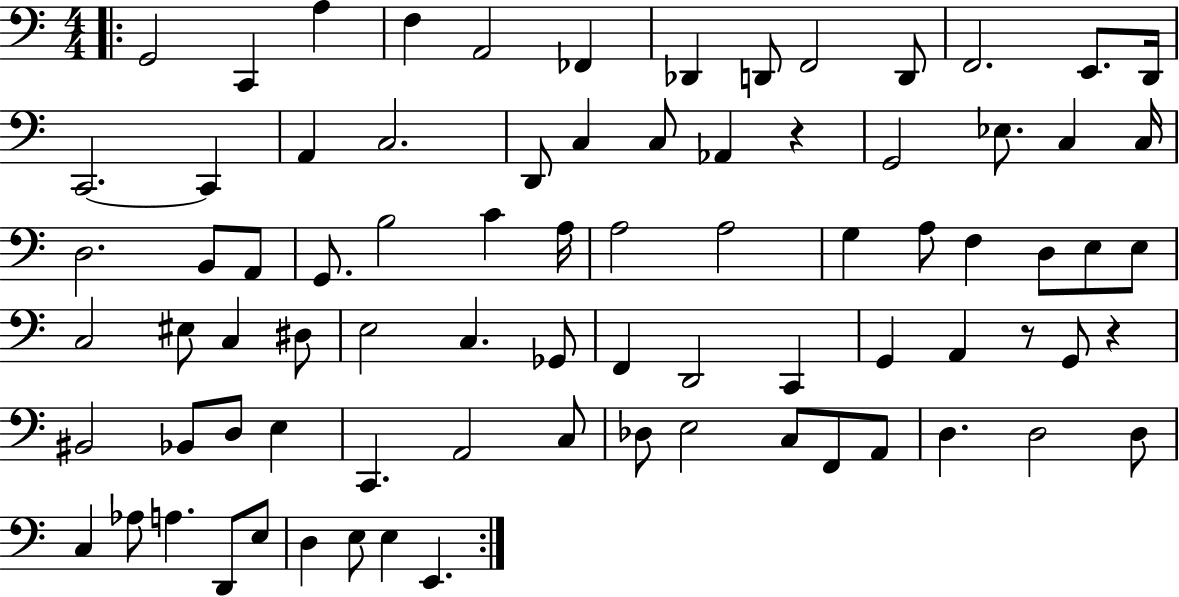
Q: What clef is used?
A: bass